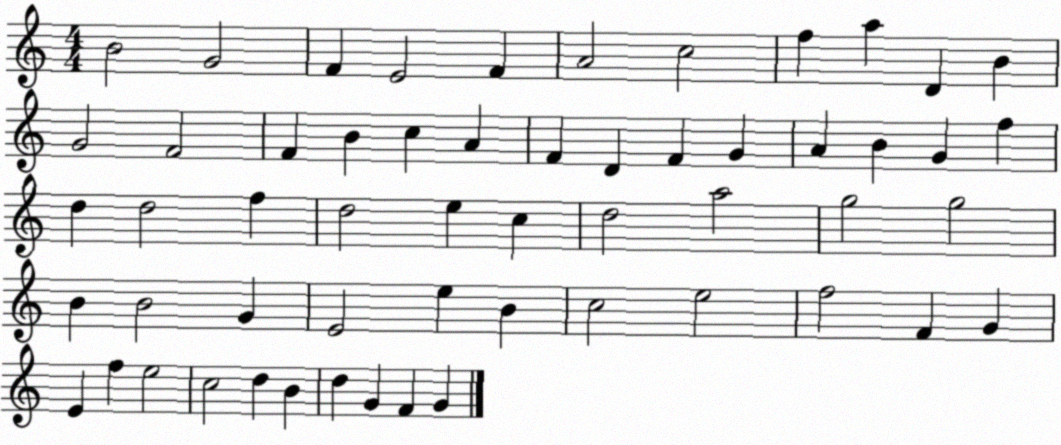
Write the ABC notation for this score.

X:1
T:
M:4/4
L:1/8
K:C
B4 G4 | F2 E4 F2 | A4 c4 | f2 a2 D2 B2 |
G4 F4 | F2 B2 c2 A2 | F2 D2 F2 G2 | A2 B2 G2 f2 |
d2 d4 f2 | d4 e2 c2 | d4 a4 | g4 g4 |
B2 B4 G2 | E4 e2 B2 | c4 e4 | f4 F2 G2 |
E2 f2 e4 | c4 d2 B2 | d2 G2 F2 G2 |]